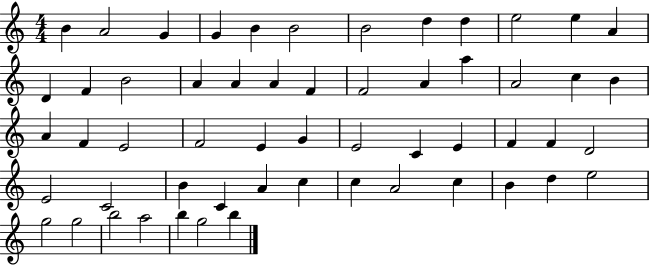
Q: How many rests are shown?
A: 0